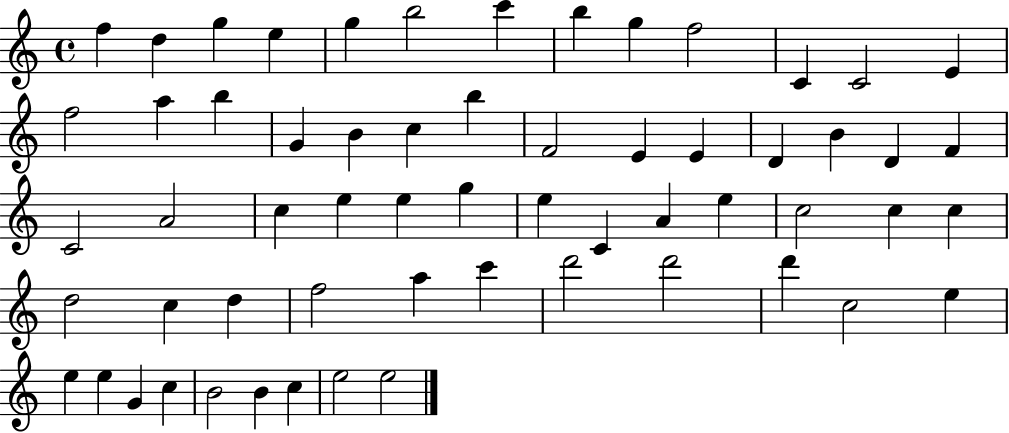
{
  \clef treble
  \time 4/4
  \defaultTimeSignature
  \key c \major
  f''4 d''4 g''4 e''4 | g''4 b''2 c'''4 | b''4 g''4 f''2 | c'4 c'2 e'4 | \break f''2 a''4 b''4 | g'4 b'4 c''4 b''4 | f'2 e'4 e'4 | d'4 b'4 d'4 f'4 | \break c'2 a'2 | c''4 e''4 e''4 g''4 | e''4 c'4 a'4 e''4 | c''2 c''4 c''4 | \break d''2 c''4 d''4 | f''2 a''4 c'''4 | d'''2 d'''2 | d'''4 c''2 e''4 | \break e''4 e''4 g'4 c''4 | b'2 b'4 c''4 | e''2 e''2 | \bar "|."
}